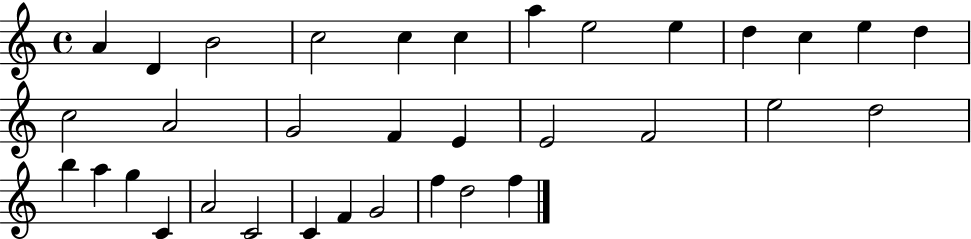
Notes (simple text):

A4/q D4/q B4/h C5/h C5/q C5/q A5/q E5/h E5/q D5/q C5/q E5/q D5/q C5/h A4/h G4/h F4/q E4/q E4/h F4/h E5/h D5/h B5/q A5/q G5/q C4/q A4/h C4/h C4/q F4/q G4/h F5/q D5/h F5/q